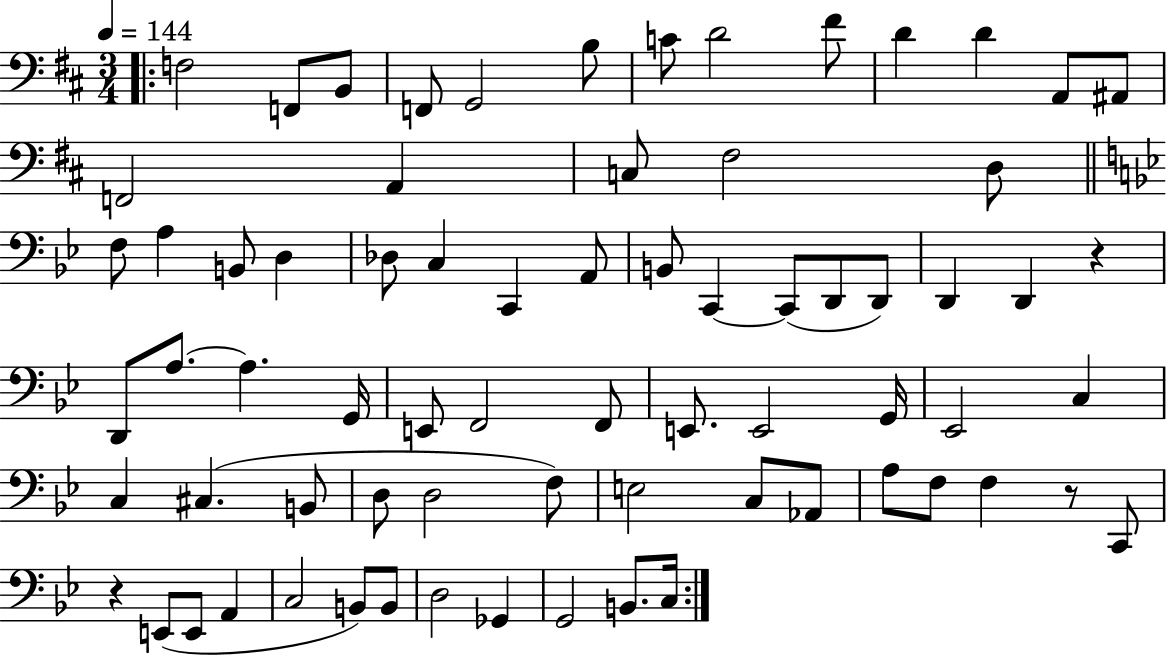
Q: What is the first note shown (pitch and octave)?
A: F3